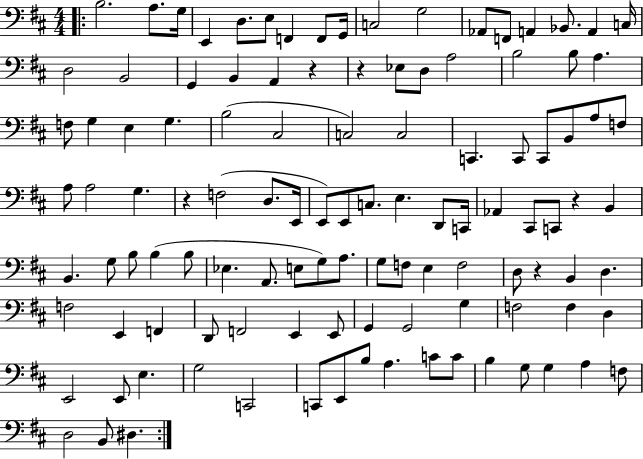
B3/h. A3/e. G3/s E2/q D3/e. E3/e F2/q F2/e G2/s C3/h G3/h Ab2/e F2/e A2/q Bb2/e. A2/q C3/s D3/h B2/h G2/q B2/q A2/q R/q R/q Eb3/e D3/e A3/h B3/h B3/e A3/q. F3/e G3/q E3/q G3/q. B3/h C#3/h C3/h C3/h C2/q. C2/e C2/e B2/e A3/e F3/e A3/e A3/h G3/q. R/q F3/h D3/e. E2/s E2/e E2/e C3/e. E3/q. D2/e C2/s Ab2/q C#2/e C2/e R/q B2/q B2/q. G3/e B3/e B3/q B3/e Eb3/q. A2/e. E3/e G3/e A3/e. G3/e F3/e E3/q F3/h D3/e R/q B2/q D3/q. F3/h E2/q F2/q D2/e F2/h E2/q E2/e G2/q G2/h G3/q F3/h F3/q D3/q E2/h E2/e E3/q. G3/h C2/h C2/e E2/e B3/e A3/q. C4/e C4/e B3/q G3/e G3/q A3/q F3/e D3/h B2/e D#3/q.